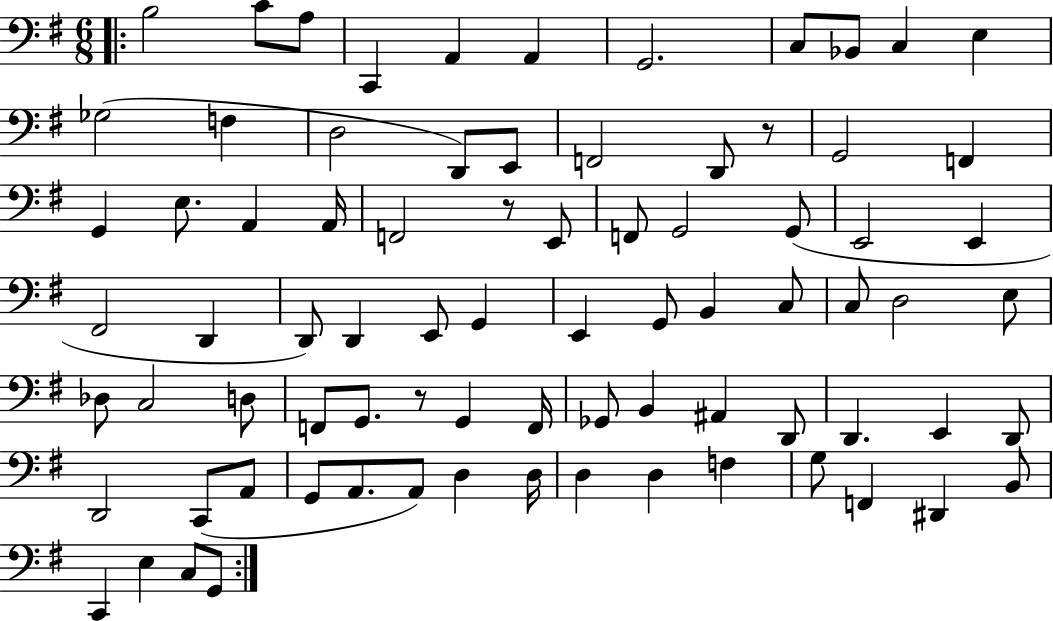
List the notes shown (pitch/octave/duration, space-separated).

B3/h C4/e A3/e C2/q A2/q A2/q G2/h. C3/e Bb2/e C3/q E3/q Gb3/h F3/q D3/h D2/e E2/e F2/h D2/e R/e G2/h F2/q G2/q E3/e. A2/q A2/s F2/h R/e E2/e F2/e G2/h G2/e E2/h E2/q F#2/h D2/q D2/e D2/q E2/e G2/q E2/q G2/e B2/q C3/e C3/e D3/h E3/e Db3/e C3/h D3/e F2/e G2/e. R/e G2/q F2/s Gb2/e B2/q A#2/q D2/e D2/q. E2/q D2/e D2/h C2/e A2/e G2/e A2/e. A2/e D3/q D3/s D3/q D3/q F3/q G3/e F2/q D#2/q B2/e C2/q E3/q C3/e G2/e